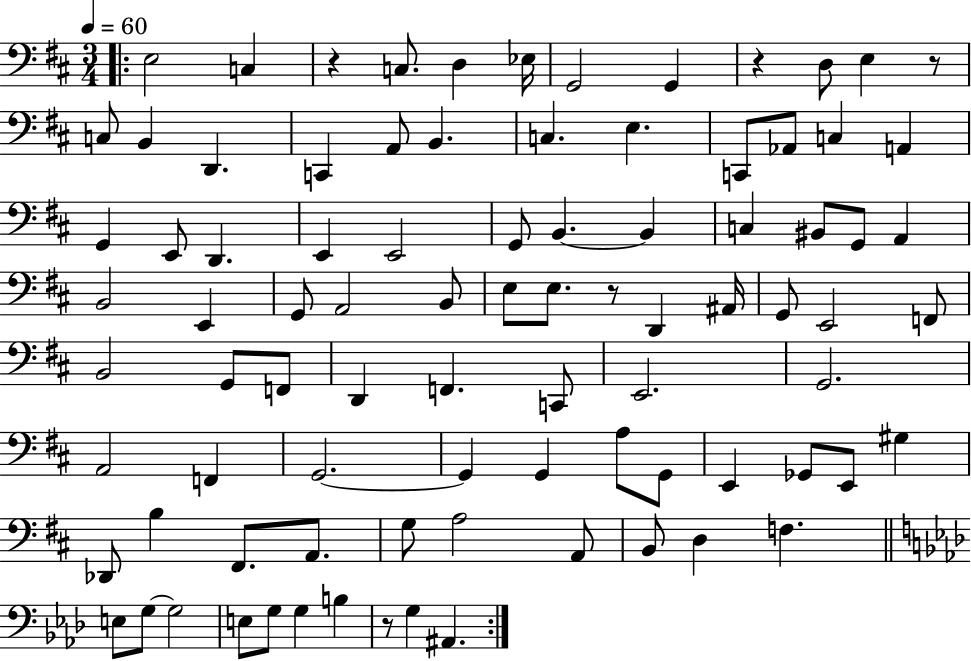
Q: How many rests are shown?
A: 5